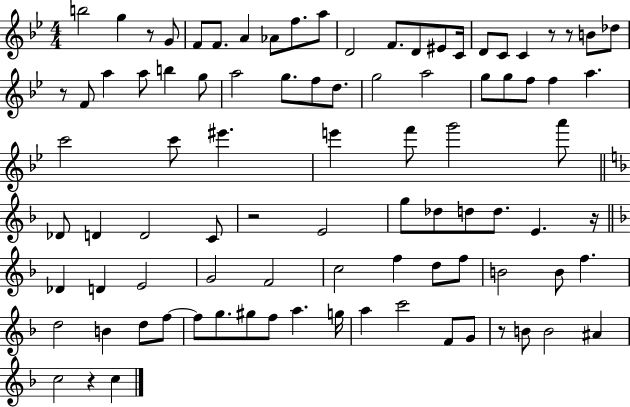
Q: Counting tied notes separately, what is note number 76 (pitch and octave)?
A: C6